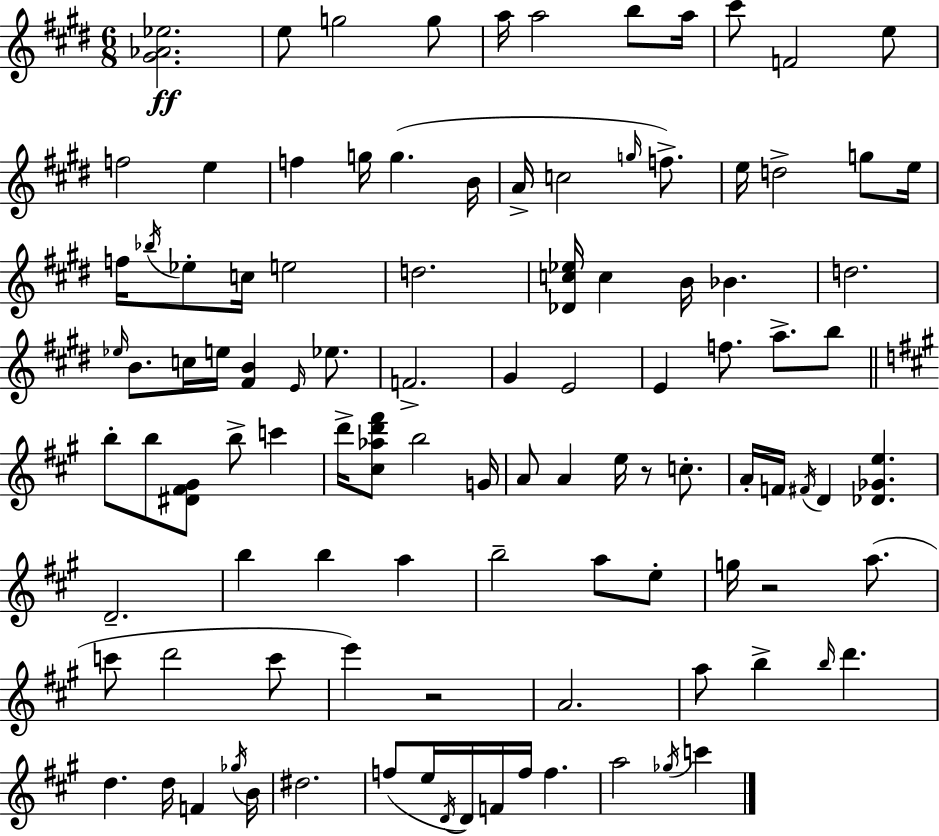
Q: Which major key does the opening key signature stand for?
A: E major